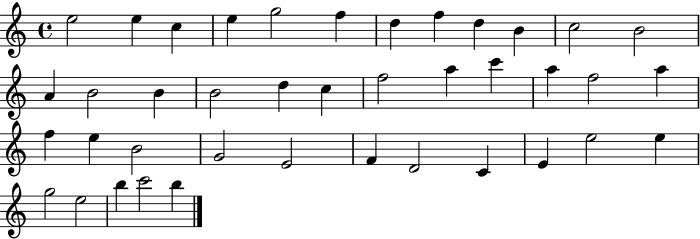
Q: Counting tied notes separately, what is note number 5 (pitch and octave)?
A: G5